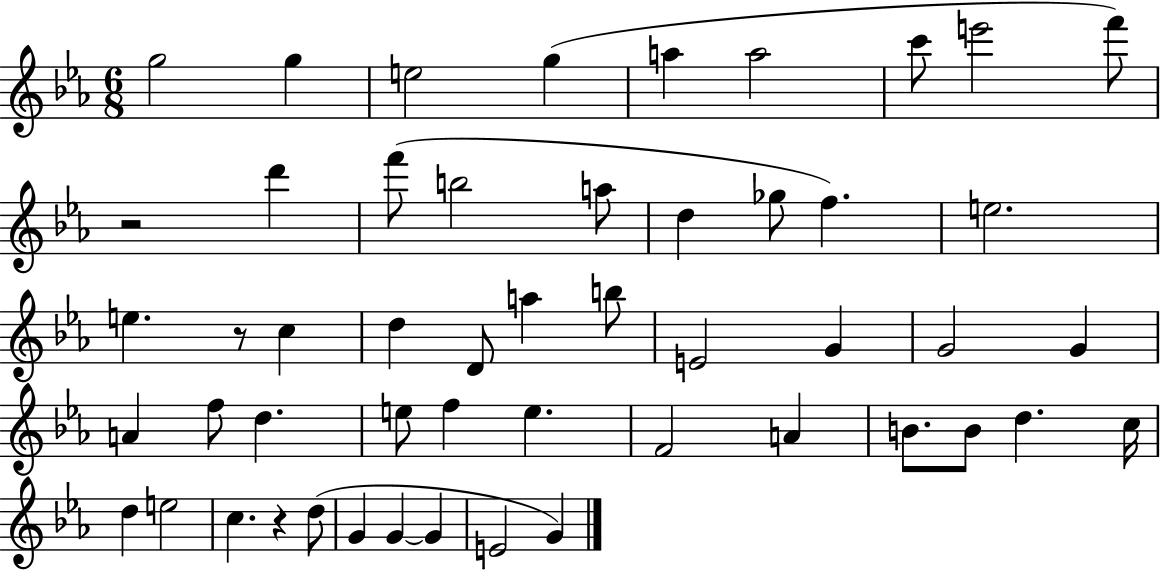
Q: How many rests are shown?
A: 3